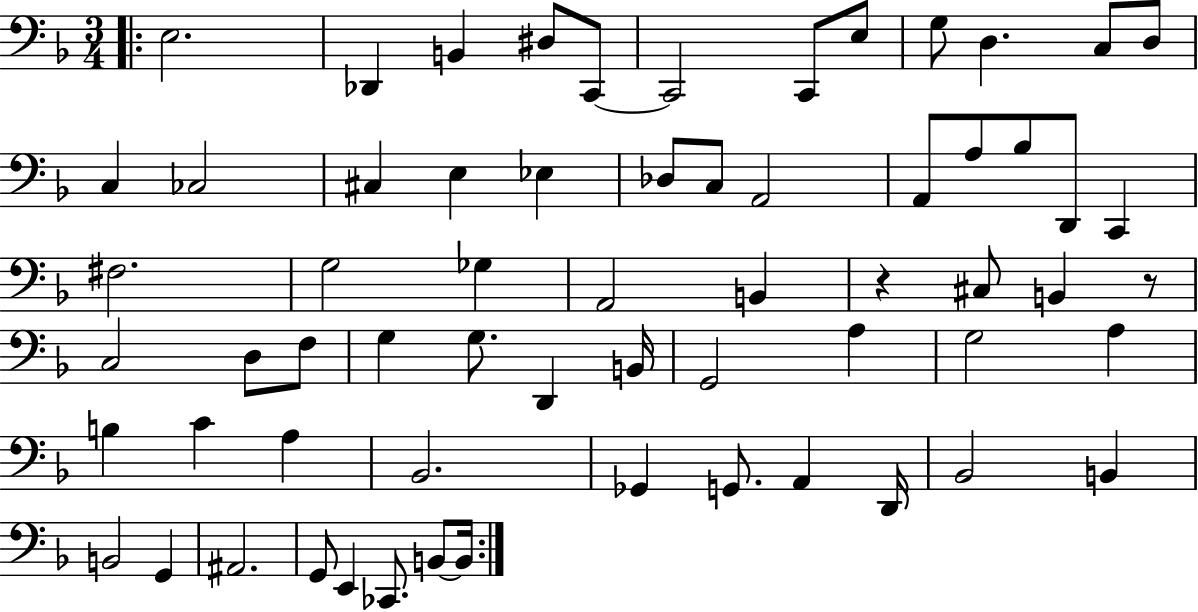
E3/h. Db2/q B2/q D#3/e C2/e C2/h C2/e E3/e G3/e D3/q. C3/e D3/e C3/q Cb3/h C#3/q E3/q Eb3/q Db3/e C3/e A2/h A2/e A3/e Bb3/e D2/e C2/q F#3/h. G3/h Gb3/q A2/h B2/q R/q C#3/e B2/q R/e C3/h D3/e F3/e G3/q G3/e. D2/q B2/s G2/h A3/q G3/h A3/q B3/q C4/q A3/q Bb2/h. Gb2/q G2/e. A2/q D2/s Bb2/h B2/q B2/h G2/q A#2/h. G2/e E2/q Cb2/e. B2/e B2/s